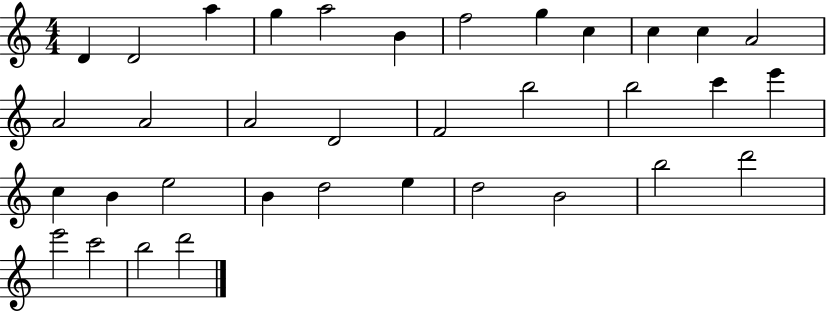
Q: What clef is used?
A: treble